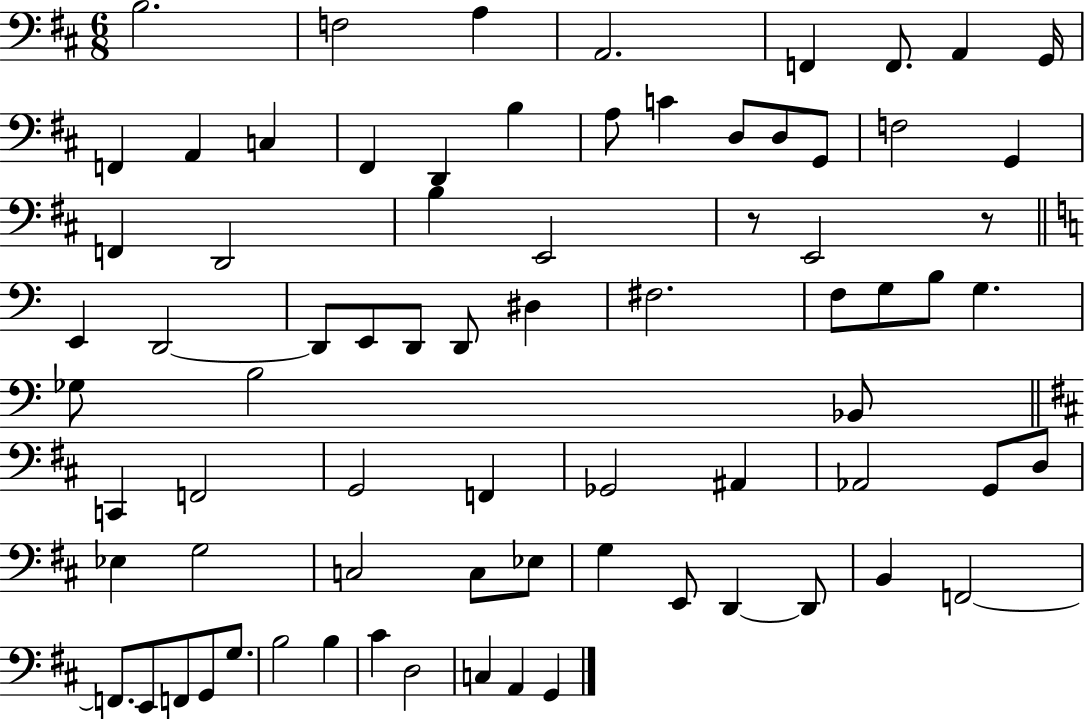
X:1
T:
M:6/8
L:1/8
K:D clef=bass
B,6 | =F,4 A,2 | A,,6 | =F,,2 =F,,3/2 A,,2 G,,/2 |
=F,,2 A,,2 =C,2 | F,,2 D,,2 B,2 | A, =C2 D, D, G,, | =F,4 G,,2 |
=F,,2 D,,4 | B,2 E,,4 | z E,,4 z ||
K:C clef=bass
E,,2 D,,4- | D,, E,, D,, D,, ^D,2 | ^F,6 | F, G, B, G,3 |
_G, B,4 _B,, ||
K:D clef=bass
=C,,2 =F,,4 | G,,4 =F,,2 | _G,,4 ^A,,2 | _A,,4 G,, D, |
_E,2 G,4 | =C,4 =C, _E, | G,2 E,, D,,2- D,, | B,,2 =F,,4- |
=F,,3/2 E,, =F,, G,, G,3/2 | B,4 B,2 | C2 D,4 | =C,2 A,,2 G,,2 |]